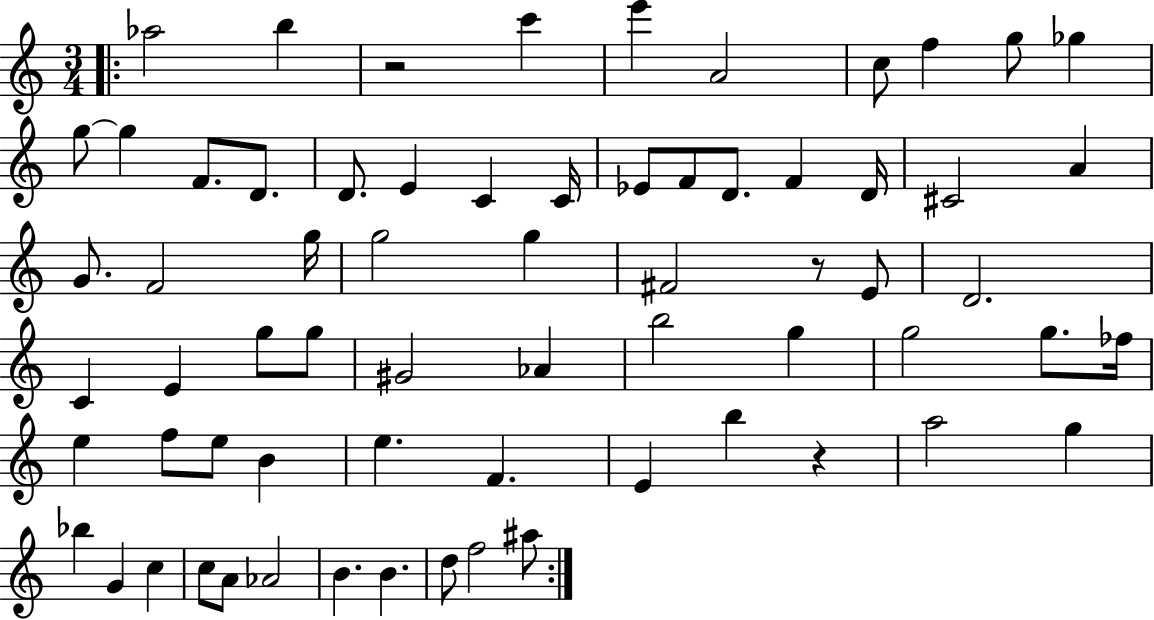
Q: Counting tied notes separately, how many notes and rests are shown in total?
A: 67